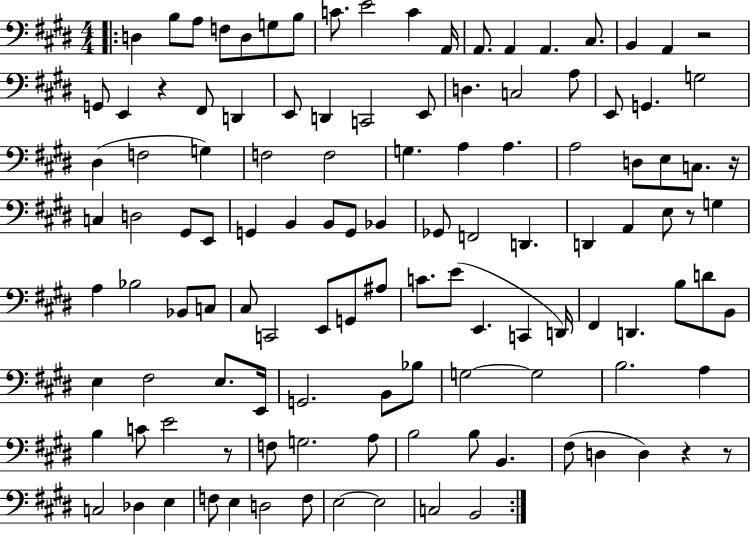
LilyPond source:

{
  \clef bass
  \numericTimeSignature
  \time 4/4
  \key e \major
  \repeat volta 2 { \bar ".|:" d4 b8 a8 f8 d8 g8 b8 | c'8. e'2 c'4 a,16 | a,8. a,4 a,4. cis8. | b,4 a,4 r2 | \break g,8 e,4 r4 fis,8 d,4 | e,8 d,4 c,2 e,8 | d4. c2 a8 | e,8 g,4. g2 | \break dis4( f2 g4) | f2 f2 | g4. a4 a4. | a2 d8 e8 c8. r16 | \break c4 d2 gis,8 e,8 | g,4 b,4 b,8 g,8 bes,4 | ges,8 f,2 d,4. | d,4 a,4 e8 r8 g4 | \break a4 bes2 bes,8 c8 | cis8 c,2 e,8 g,8 ais8 | c'8. e'8( e,4. c,4 d,16) | fis,4 d,4. b8 d'8 b,8 | \break e4 fis2 e8. e,16 | g,2. b,8 bes8 | g2~ g2 | b2. a4 | \break b4 c'8 e'2 r8 | f8 g2. a8 | b2 b8 b,4. | fis8( d4 d4) r4 r8 | \break c2 des4 e4 | f8 e4 d2 f8 | e2~ e2 | c2 b,2 | \break }
}